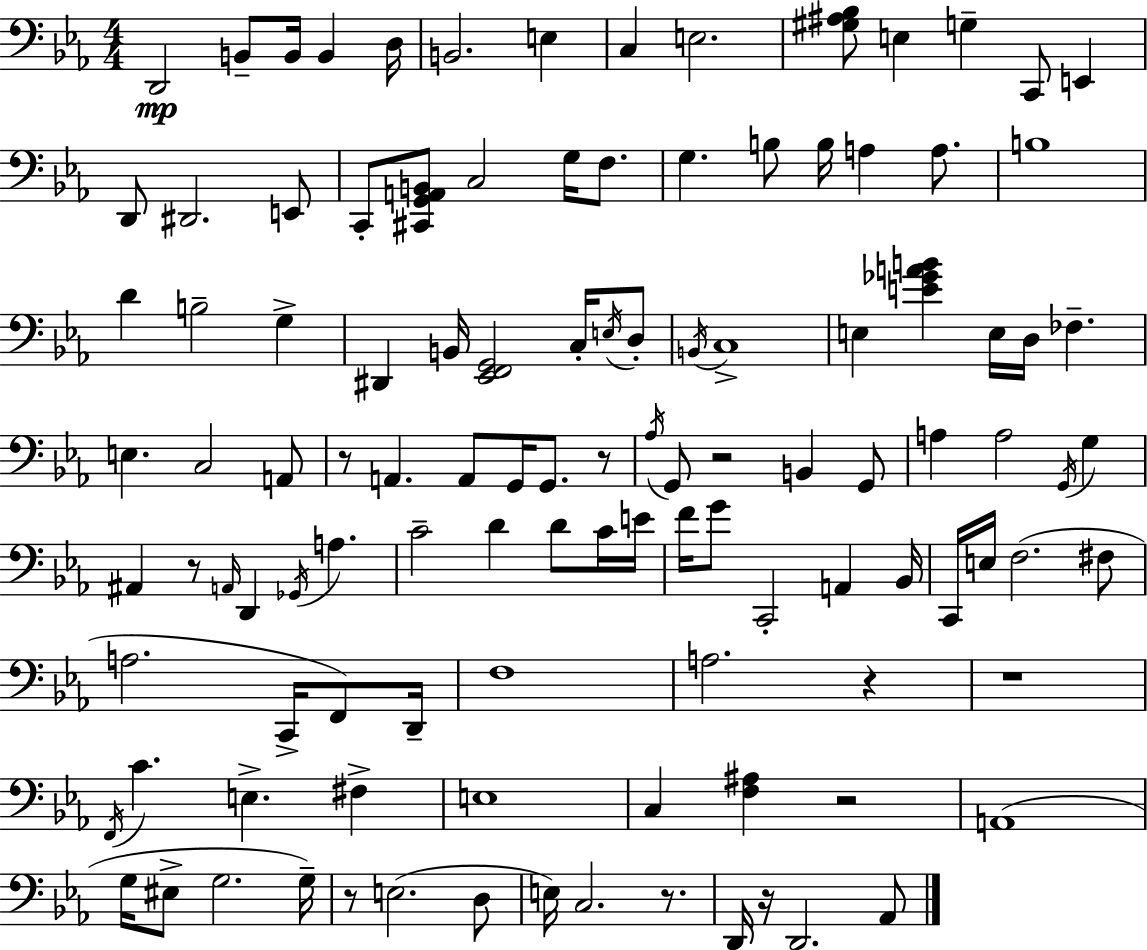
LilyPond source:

{
  \clef bass
  \numericTimeSignature
  \time 4/4
  \key ees \major
  d,2\mp b,8-- b,16 b,4 d16 | b,2. e4 | c4 e2. | <gis ais bes>8 e4 g4-- c,8 e,4 | \break d,8 dis,2. e,8 | c,8-. <cis, g, a, b,>8 c2 g16 f8. | g4. b8 b16 a4 a8. | b1 | \break d'4 b2-- g4-> | dis,4 b,16 <ees, f, g,>2 c16-. \acciaccatura { e16 } d8-. | \acciaccatura { b,16 } c1-> | e4 <e' ges' a' b'>4 e16 d16 fes4.-- | \break e4. c2 a,8 | r8 a,4. a,8 g,16 g,8. r8 | \acciaccatura { aes16 } g,8 r2 b,4 g,8 | a4 a2 \acciaccatura { g,16 } g4 | \break ais,4 r8 \grace { a,16 } d,4 \acciaccatura { ges,16 } a4. | c'2-- d'4 d'8 c'16 e'16 | f'16 g'8 c,2-. a,4 bes,16 | c,16 e16 f2.( fis8 | \break a2. c,16-> f,8) d,16-- | f1 | a2. r4 | r1 | \break \acciaccatura { f,16 } c'4. e4.-> fis4-> | e1 | c4 <f ais>4 r2 | a,1( | \break g16 eis8-> g2. g16--) | r8 e2.( d8 | e16) c2. r8. | d,16 r16 d,2. aes,8 | \break \bar "|."
}